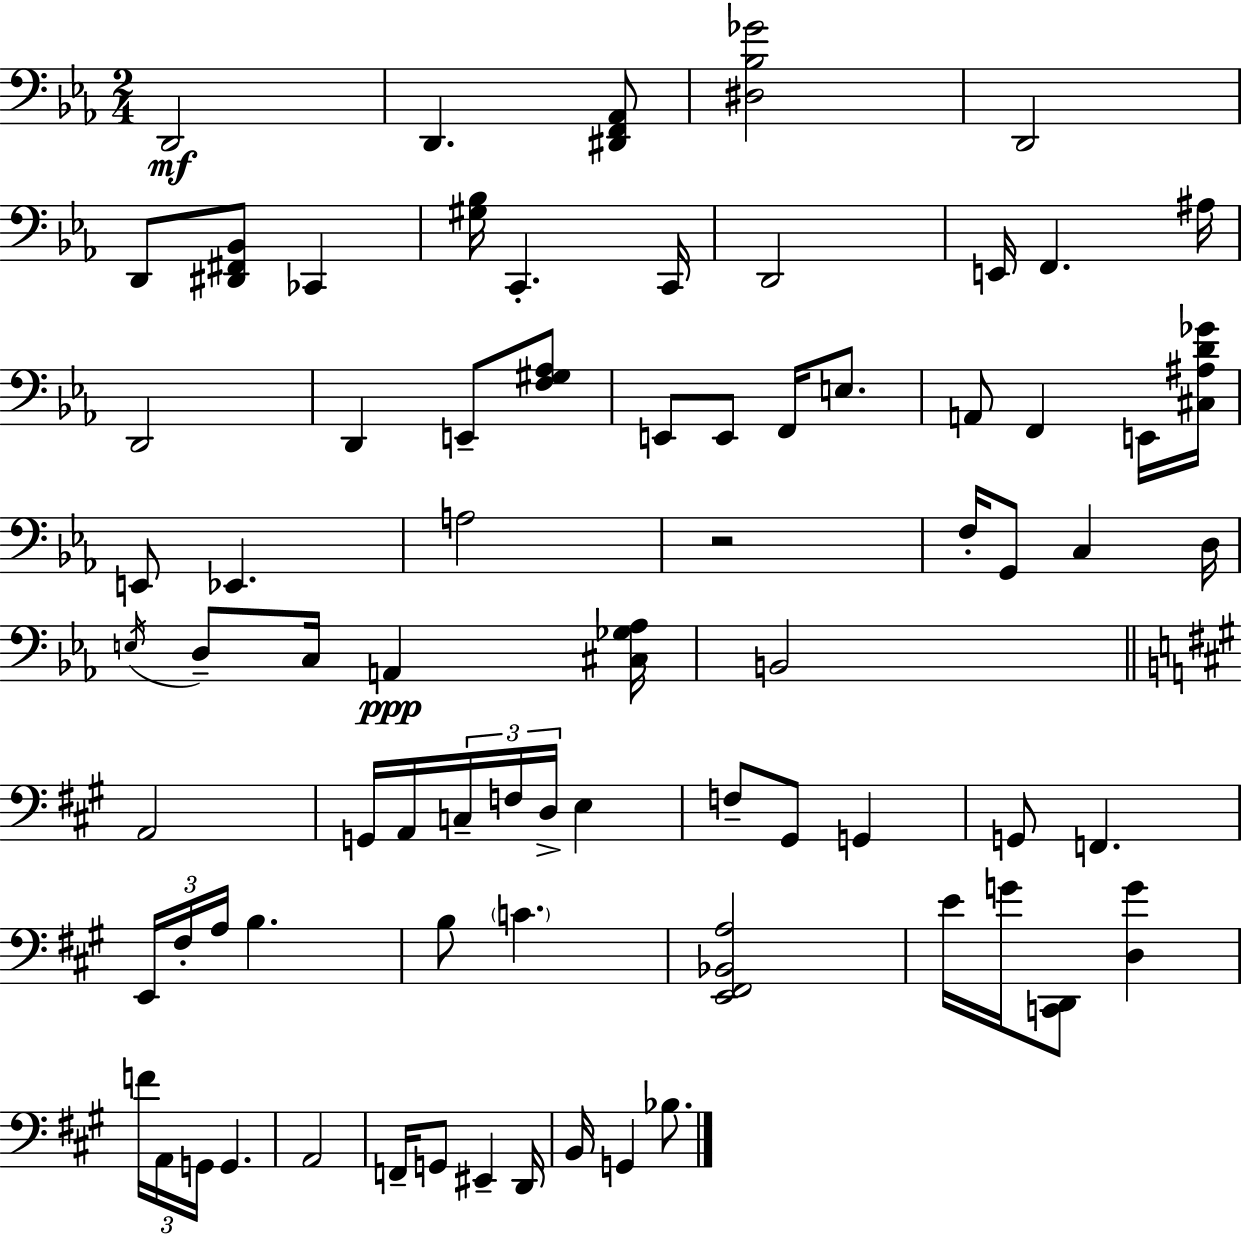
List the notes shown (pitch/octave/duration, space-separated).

D2/h D2/q. [D#2,F2,Ab2]/e [D#3,Bb3,Gb4]/h D2/h D2/e [D#2,F#2,Bb2]/e Cb2/q [G#3,Bb3]/s C2/q. C2/s D2/h E2/s F2/q. A#3/s D2/h D2/q E2/e [F3,G#3,Ab3]/e E2/e E2/e F2/s E3/e. A2/e F2/q E2/s [C#3,A#3,D4,Gb4]/s E2/e Eb2/q. A3/h R/h F3/s G2/e C3/q D3/s {E3/s} D3/e C3/s A2/q [C#3,Gb3,Ab3]/s B2/h A2/h G2/s A2/s 3(C3/s F3/s D3/s) E3/q F3/e G#2/e G2/q G2/e F2/q. 3(E2/s F#3/s A3/s) B3/q. B3/e C4/q. [E2,F#2,Bb2,A3]/h E4/s G4/s [C2,D2]/e [D3,G4]/q 3(F4/s A2/s G2/s) G2/q. A2/h F2/s G2/e E#2/q D2/s B2/s G2/q Bb3/e.